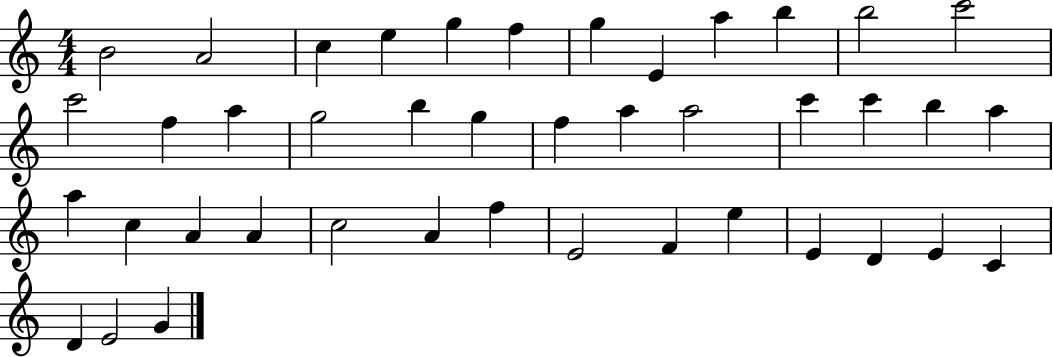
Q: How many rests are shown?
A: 0